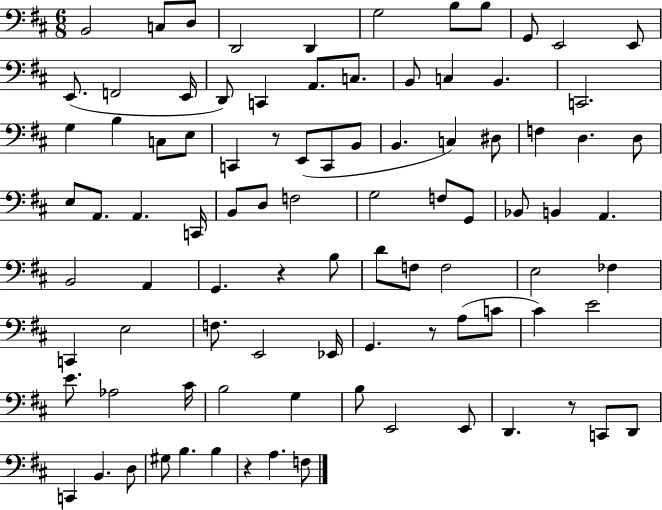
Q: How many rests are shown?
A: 5